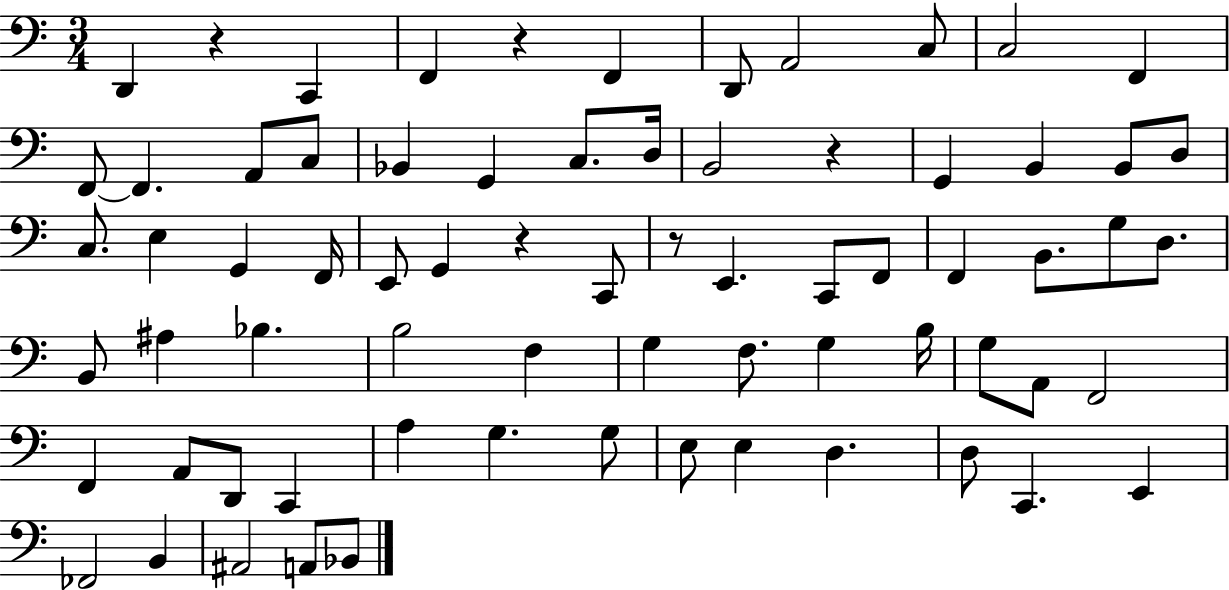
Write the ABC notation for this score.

X:1
T:
M:3/4
L:1/8
K:C clef=bass
D,,2 z2 C,,2 | F,,2 z2 F,,2 | D,, A,,4 C, | C,4 F,,2 |
F,,- F,,3 A,, C, | _B,,2 G,,2 C,3/2 D,/2 | B,,4 z2 | G,,2 B,,2 B,, D, |
C,3/2 E,2 G,,2 F,,/2 | E,, G,,2 z2 C,, | z E,,3 C,, F,, | F,,2 B,,3/2 G, D,3/2 |
B,, ^A,2 _B,3 | B,4 F,2 | G,2 F,3/2 G,2 B,/2 | G, A,, F,,4 |
F,,2 A,, D,, C,,2 | A,2 G,3 G, | E, E,2 D,3 | D, C,,3 E,,2 |
_F,,4 B,,2 | ^A,,4 =A,, _B,, |]